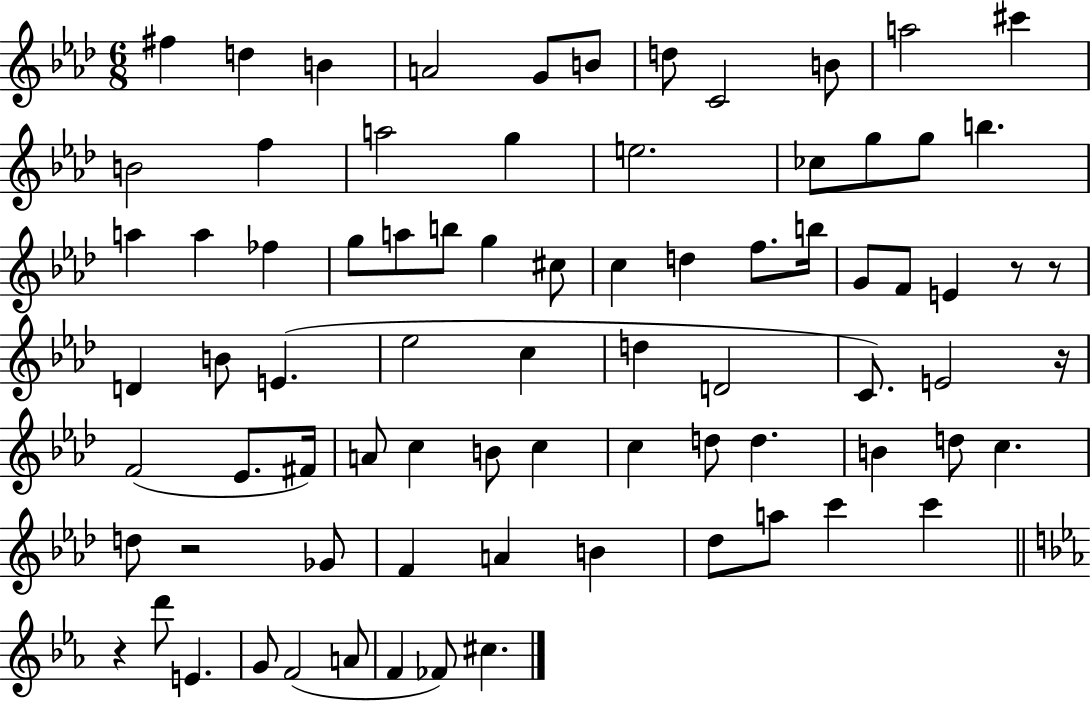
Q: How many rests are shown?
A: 5